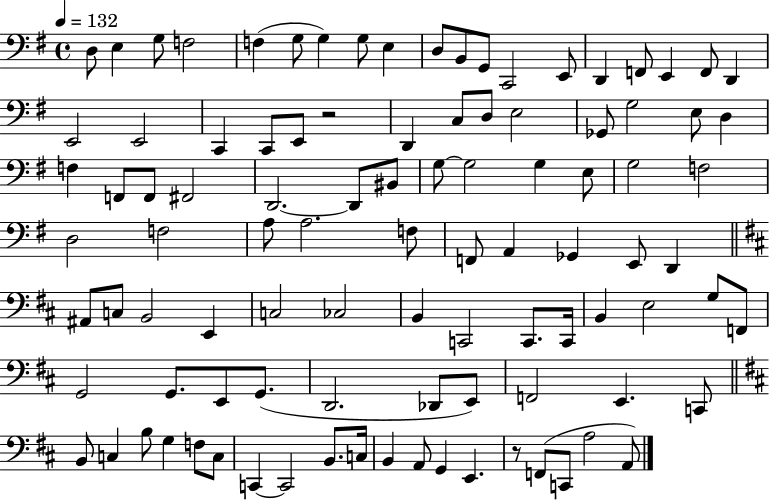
{
  \clef bass
  \time 4/4
  \defaultTimeSignature
  \key g \major
  \tempo 4 = 132
  d8 e4 g8 f2 | f4( g8 g4) g8 e4 | d8 b,8 g,8 c,2 e,8 | d,4 f,8 e,4 f,8 d,4 | \break e,2 e,2 | c,4 c,8 e,8 r2 | d,4 c8 d8 e2 | ges,8 g2 e8 d4 | \break f4 f,8 f,8 fis,2 | d,2.~ d,8 bis,8 | g8~ g2 g4 e8 | g2 f2 | \break d2 f2 | a8 a2. f8 | f,8 a,4 ges,4 e,8 d,4 | \bar "||" \break \key d \major ais,8 c8 b,2 e,4 | c2 ces2 | b,4 c,2 c,8. c,16 | b,4 e2 g8 f,8 | \break g,2 g,8. e,8 g,8.( | d,2. des,8 e,8) | f,2 e,4. c,8 | \bar "||" \break \key d \major b,8 c4 b8 g4 f8 c8 | c,4~ c,2 b,8. c16 | b,4 a,8 g,4 e,4. | r8 f,8( c,8 a2 a,8) | \break \bar "|."
}